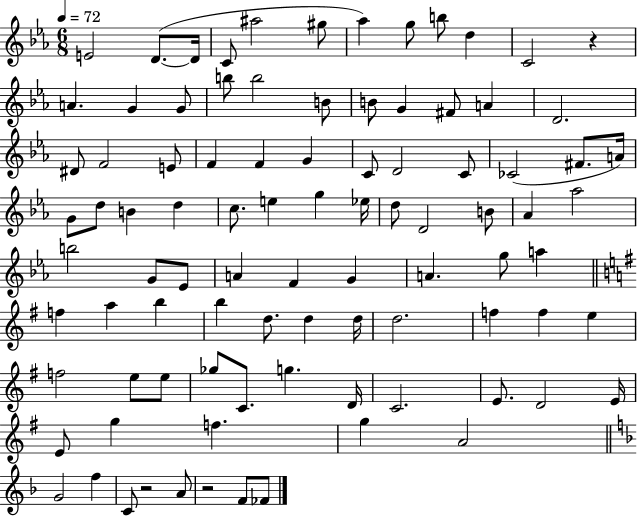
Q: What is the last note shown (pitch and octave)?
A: Fb4